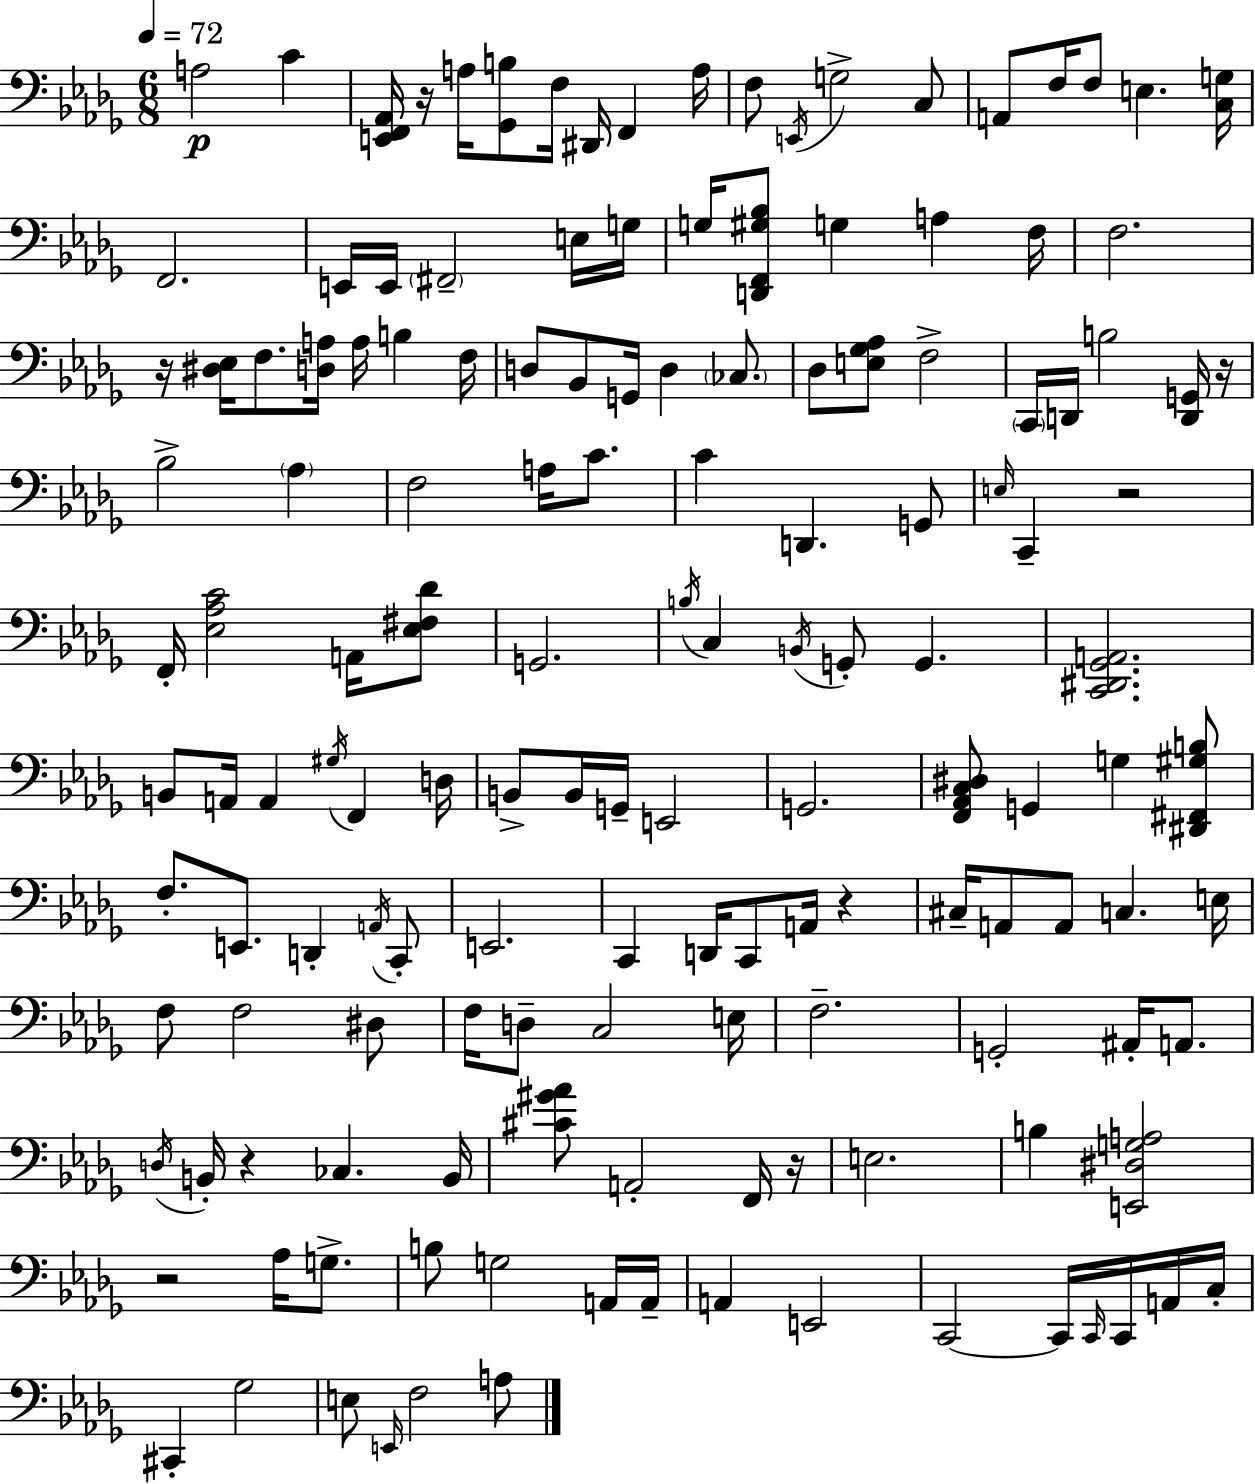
X:1
T:
M:6/8
L:1/8
Q:1/4=72
K:Bbm clef=bass
!p!=A,4 C2 | [=E,,F,,A,,]/2 z/2 =A,/2 [G,,=B,] F,/2 ^D,,/2 F,,2 =A,/2 | F, {/=E,,/2} !accent!=G,4 C, | =A,, F,/2 F, =E,3 [C,=G,]/2 |
F,,6 | =E,,/2 =E,,/2 !tenuto!^F,,4 =E,/2 =G,/2 | =G,/2 [=D,,F,,^G,B,] =G,2 =A,2 F,/2 | F,6 |
z/2 [^D,E,]/2 F,3/2 [=D,=A,]/2 =A,/2 =B,2 F,/2 | =D, B,, =G,,/2 =D,2 _C,3/2 | D, [=E,G,A,] !accent!F,4 | C,,/2 =D,,/2 =B,4 [=D,,=G,,]/2 z/2 |
!accent!B,4 A,2 | F,4 =A,/2 C3/2 | C2 =D,,3 =G,, | {=E,/2} !tenuto!C,,2 z4 |
.F,,/2 [E,A,C]4 =A,,/2 [E,^F,D] | =G,,6 | {/=B,/2} C,2 {/=B,,/2} .=G,, =G,,3 | [C,,^D,,G,,=A,,]6 |
=B,, =A,,/2 =A,,2 {/^G,/2} F,,2 =D,/2 | !accent!=B,, =B,,/2 !tenuto!=G,,/2 =E,,4 | =G,,6 | [F,,A,,C,^D,] =G,,2 =G,2 [^D,,^F,,^G,=B,] |
.F,3/2 =E,,3/2 .=D,,2 {/=A,,/2} .C,, | =E,,6 | C,,2 =D,,/2 C,, =A,,/2 z2 | !tenuto!^C,/2 =A,, =A,, =C,3 =E,/2 |
F, F,4 ^D, | F,/2 !tenuto!=D, C,4 =E,/2 | !tenuto!F,6 | .=G,,4 .^A,,/2 =A,,3/2 |
{/=D,/2} .=B,,/2 z2 _C,3 =B,,/2 | [^C^GA] .=A,,4 F,,/2 z/2 | =E,6 | =B,2 [=E,,^D,=G,=A,]4 |
z4 A,/2 !accent!=G,3/2 | =B, =G,4 =A,,/2 !tenuto!=A,,/2 | =A,,2 =E,,4 | C,,4- C,,/2 {C,,/2} C,,/2 =A,,/2 .C,/2 |
.^C,,2 G,4 | =E, {=E,,/2} F,4 =A, |]